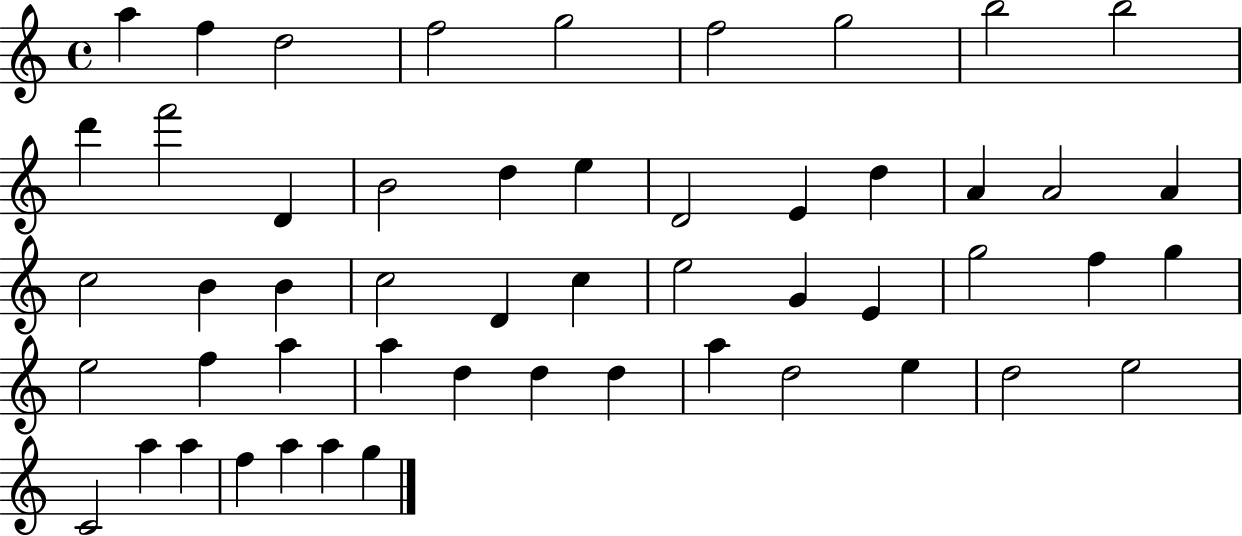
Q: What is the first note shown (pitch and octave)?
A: A5